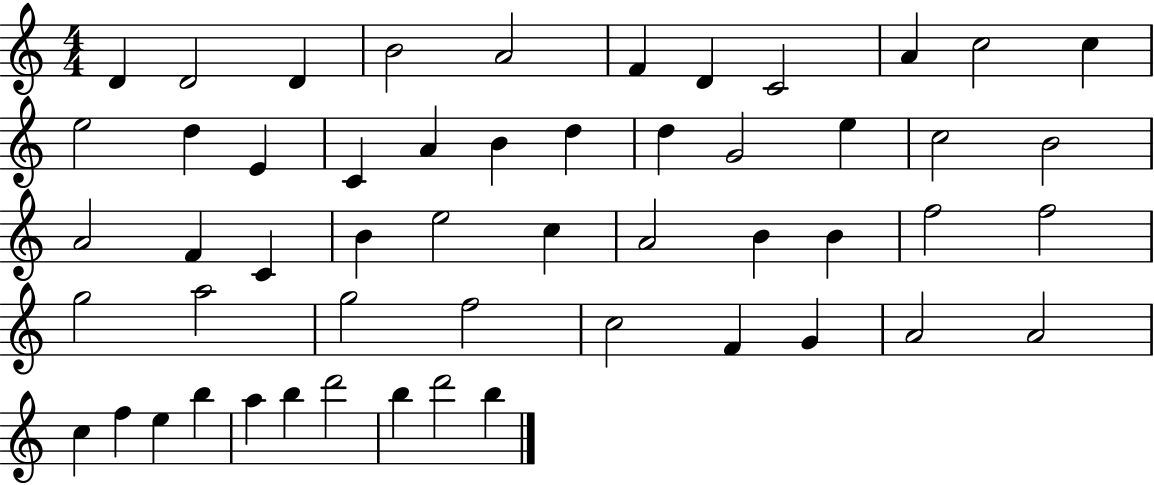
D4/q D4/h D4/q B4/h A4/h F4/q D4/q C4/h A4/q C5/h C5/q E5/h D5/q E4/q C4/q A4/q B4/q D5/q D5/q G4/h E5/q C5/h B4/h A4/h F4/q C4/q B4/q E5/h C5/q A4/h B4/q B4/q F5/h F5/h G5/h A5/h G5/h F5/h C5/h F4/q G4/q A4/h A4/h C5/q F5/q E5/q B5/q A5/q B5/q D6/h B5/q D6/h B5/q